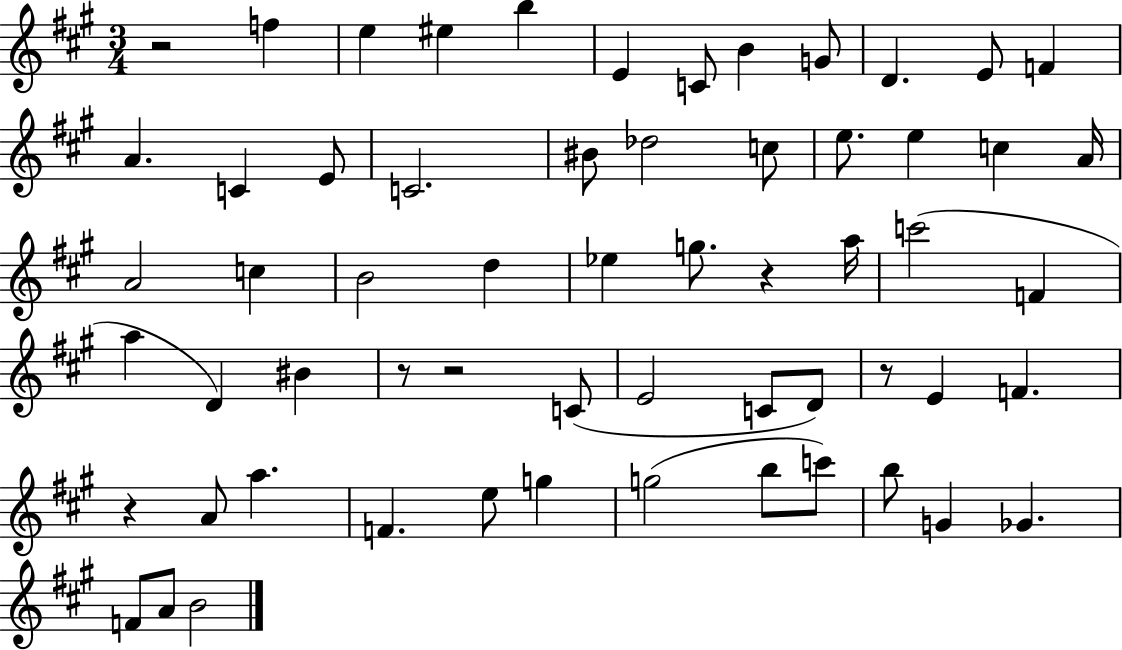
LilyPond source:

{
  \clef treble
  \numericTimeSignature
  \time 3/4
  \key a \major
  r2 f''4 | e''4 eis''4 b''4 | e'4 c'8 b'4 g'8 | d'4. e'8 f'4 | \break a'4. c'4 e'8 | c'2. | bis'8 des''2 c''8 | e''8. e''4 c''4 a'16 | \break a'2 c''4 | b'2 d''4 | ees''4 g''8. r4 a''16 | c'''2( f'4 | \break a''4 d'4) bis'4 | r8 r2 c'8( | e'2 c'8 d'8) | r8 e'4 f'4. | \break r4 a'8 a''4. | f'4. e''8 g''4 | g''2( b''8 c'''8) | b''8 g'4 ges'4. | \break f'8 a'8 b'2 | \bar "|."
}